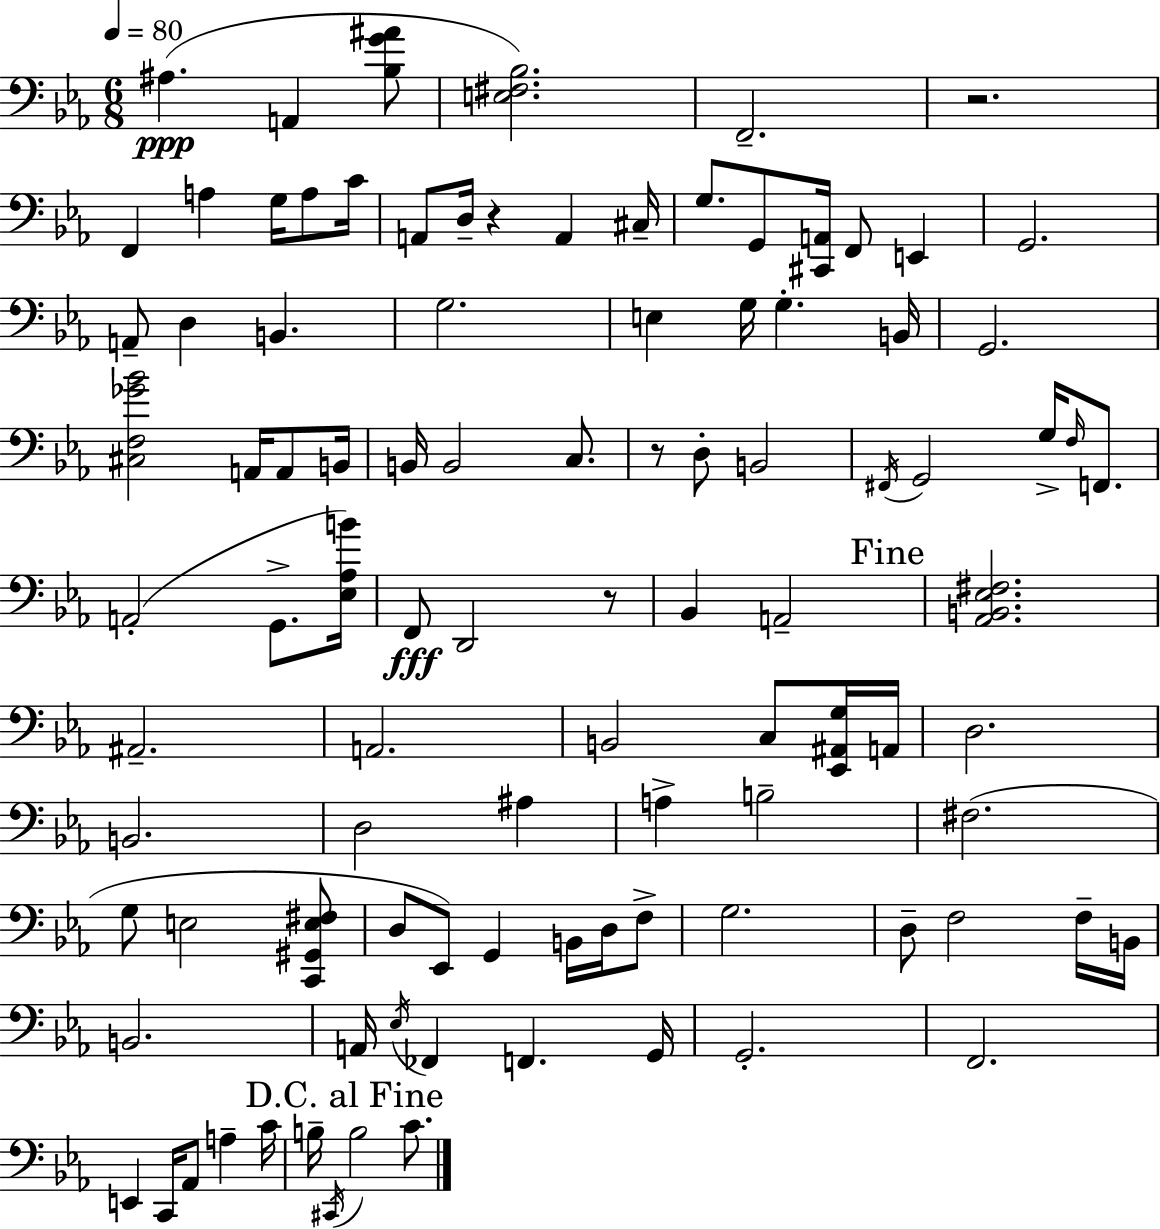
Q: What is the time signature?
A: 6/8